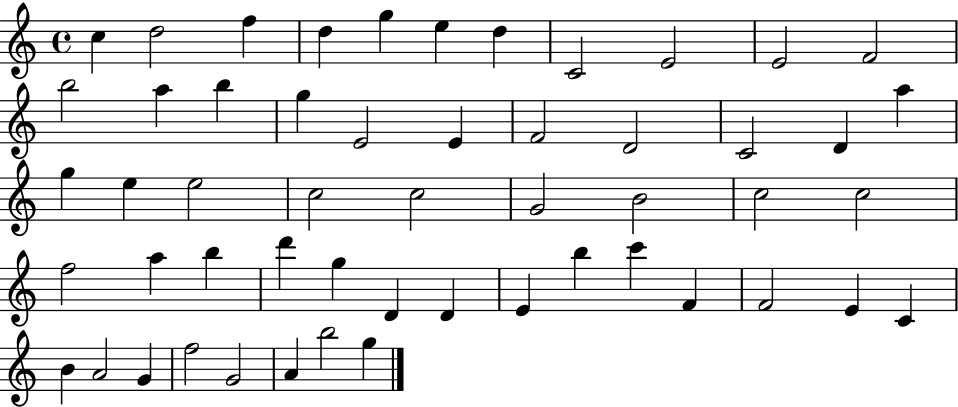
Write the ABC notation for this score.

X:1
T:
M:C
L:1/8
K:C
c2 d4 f2 | d2 g2 e2 d2 | C4 E4 | E4 F4 |
b4 a2 b2 | g2 E4 E2 | F4 D4 | C4 D2 a2 |
g2 e2 e4 | c4 c4 | G4 B4 | c4 c4 |
f4 a2 b2 | d'2 g2 D2 D2 | E2 b2 c'2 F2 | F4 E2 C2 |
B2 A4 G2 | f4 G4 | A2 b4 g2 |]